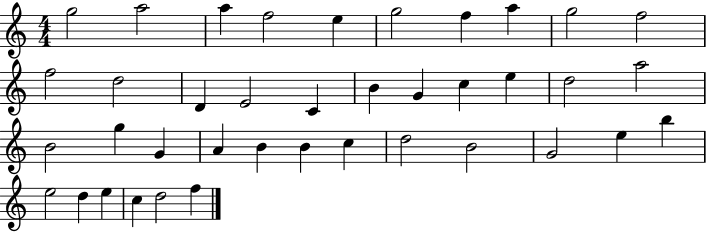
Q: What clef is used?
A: treble